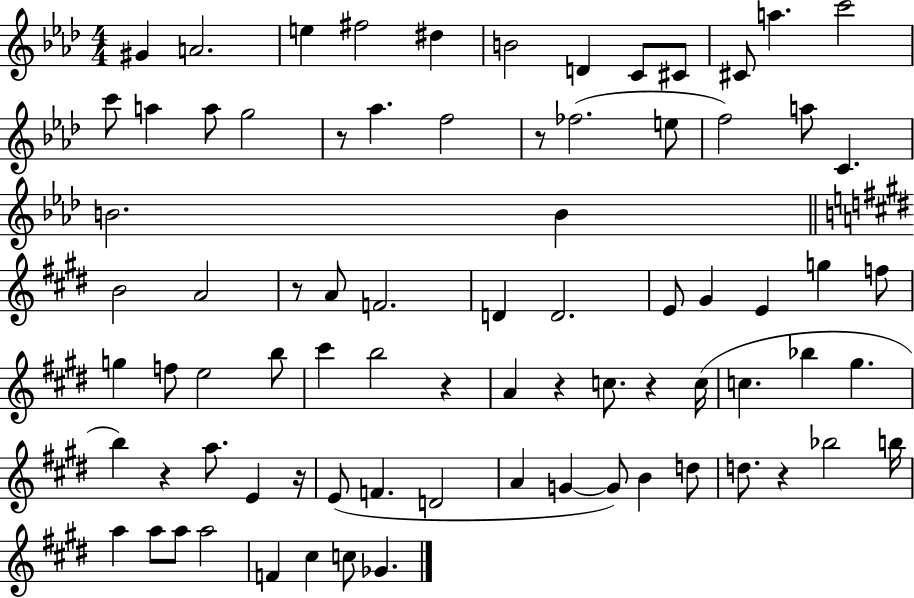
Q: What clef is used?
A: treble